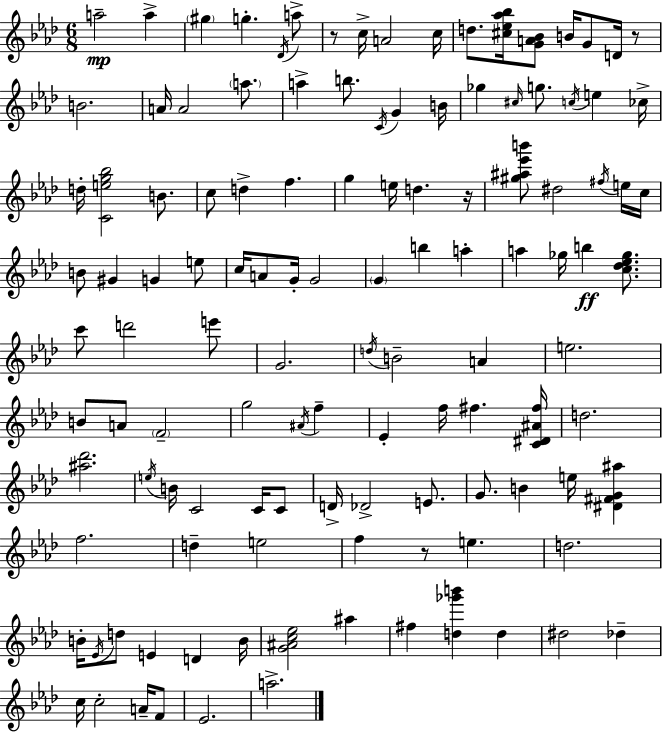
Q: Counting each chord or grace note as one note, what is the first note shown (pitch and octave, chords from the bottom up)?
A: A5